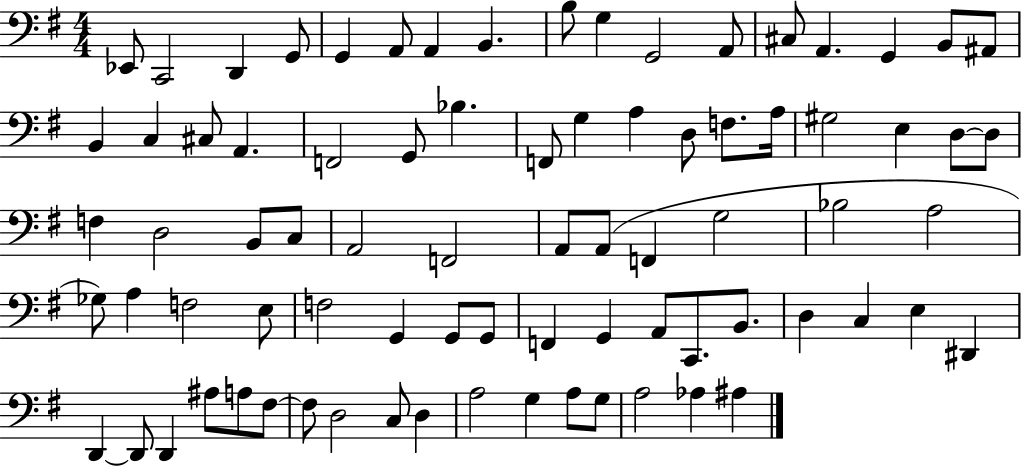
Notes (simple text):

Eb2/e C2/h D2/q G2/e G2/q A2/e A2/q B2/q. B3/e G3/q G2/h A2/e C#3/e A2/q. G2/q B2/e A#2/e B2/q C3/q C#3/e A2/q. F2/h G2/e Bb3/q. F2/e G3/q A3/q D3/e F3/e. A3/s G#3/h E3/q D3/e D3/e F3/q D3/h B2/e C3/e A2/h F2/h A2/e A2/e F2/q G3/h Bb3/h A3/h Gb3/e A3/q F3/h E3/e F3/h G2/q G2/e G2/e F2/q G2/q A2/e C2/e. B2/e. D3/q C3/q E3/q D#2/q D2/q D2/e D2/q A#3/e A3/e F#3/e F#3/e D3/h C3/e D3/q A3/h G3/q A3/e G3/e A3/h Ab3/q A#3/q